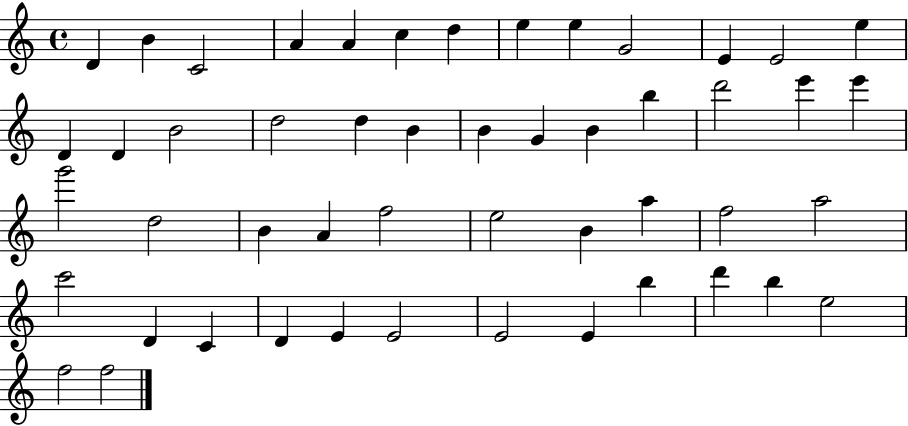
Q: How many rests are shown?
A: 0